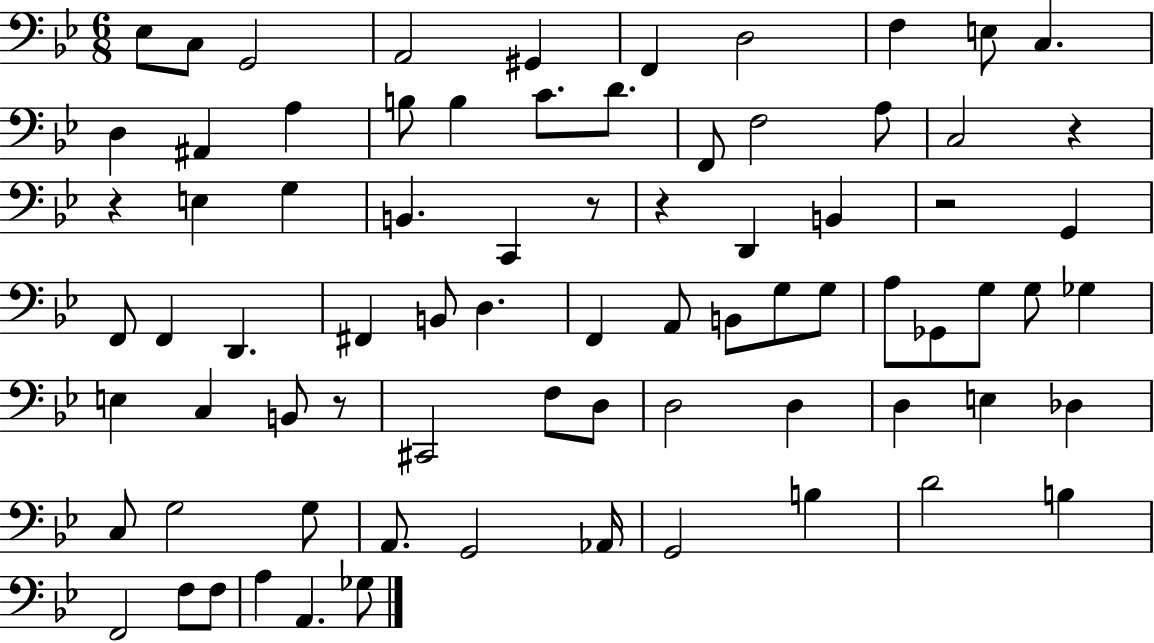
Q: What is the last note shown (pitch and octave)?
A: Gb3